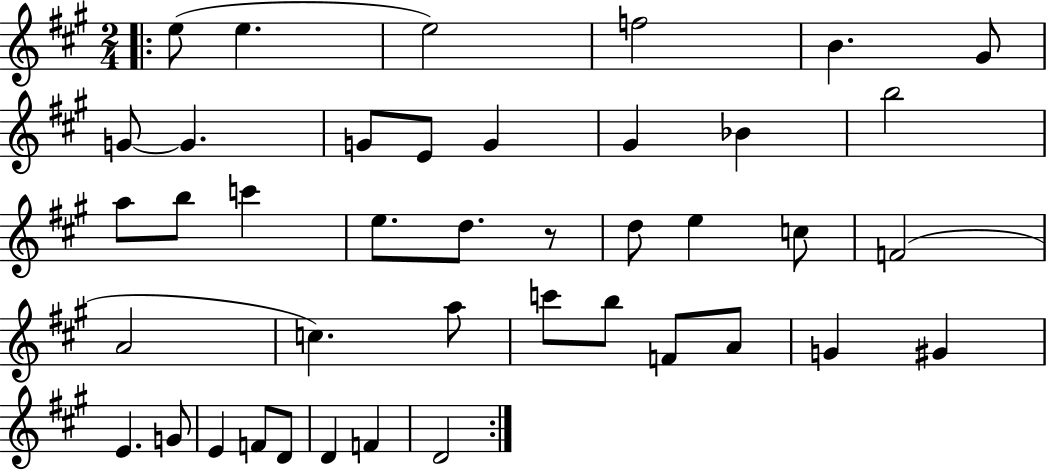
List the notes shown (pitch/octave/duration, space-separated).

E5/e E5/q. E5/h F5/h B4/q. G#4/e G4/e G4/q. G4/e E4/e G4/q G#4/q Bb4/q B5/h A5/e B5/e C6/q E5/e. D5/e. R/e D5/e E5/q C5/e F4/h A4/h C5/q. A5/e C6/e B5/e F4/e A4/e G4/q G#4/q E4/q. G4/e E4/q F4/e D4/e D4/q F4/q D4/h